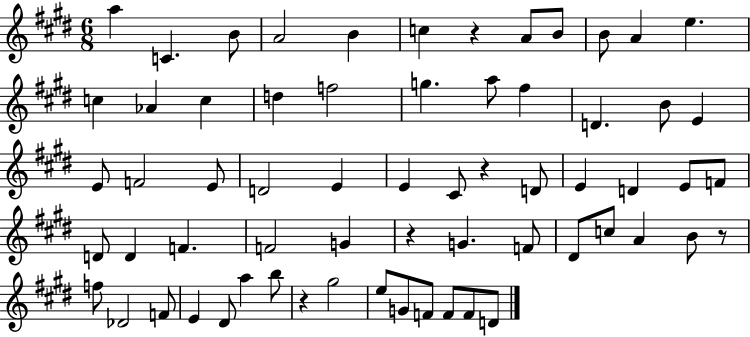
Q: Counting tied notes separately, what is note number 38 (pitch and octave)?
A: F4